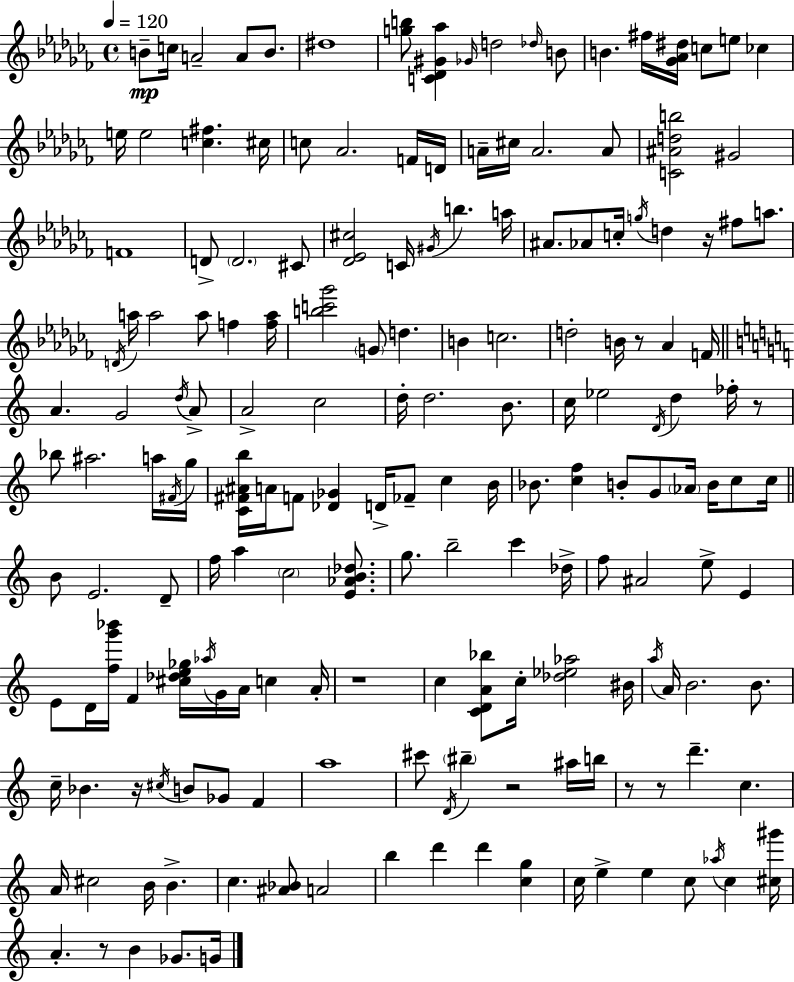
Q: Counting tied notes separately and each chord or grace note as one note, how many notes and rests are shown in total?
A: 177